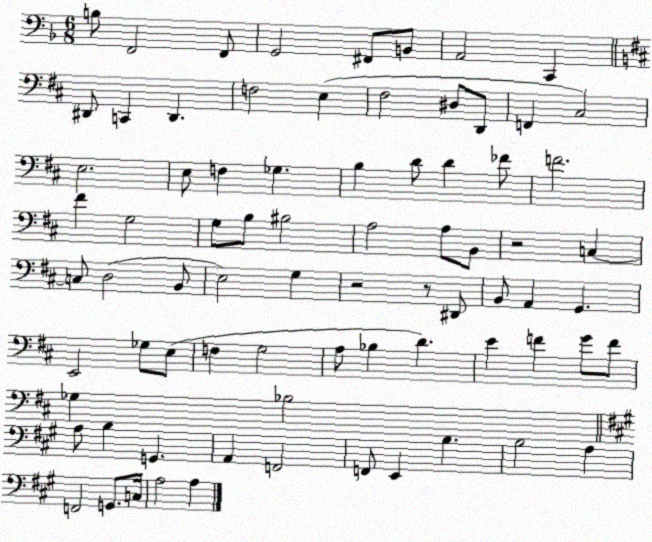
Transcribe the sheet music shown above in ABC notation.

X:1
T:
M:6/8
L:1/8
K:F clef=bass
=B, F,,4 F,, | G,,4 ^F,, =B,, | A,,4 C,,2 ||
K:D clef=bass
^D,, =C,,2 ^D,,3 | =F,4 (E,2 | F,4 ^D, =D,, | =F,,2 C,4) |
E,6 | E, =F,2 _G,3 | B,2 D D2 _F | =F6 |
F2 G,4 | G, B, ^B,4 | A,4 A, B,, | z4 =C,2- |
=C, (D,4 B,, | E,4) G,2 | z4 z ^D,, | B,, A,,2 G,,3 |
E,,4 _G, (E, | =F,2 G,4 | A, _B,2 D3) | E2 =F2 G =F |
_G,2 _B,4 ||
K:A clef=bass
A, B,2 =G,,3 | A,,2 =F,,4 | =F,, E,,2 B,3 | B,4 A,2 |
=F,,4 =G,,3/2 =C,/2 | A,4 A,2 |]